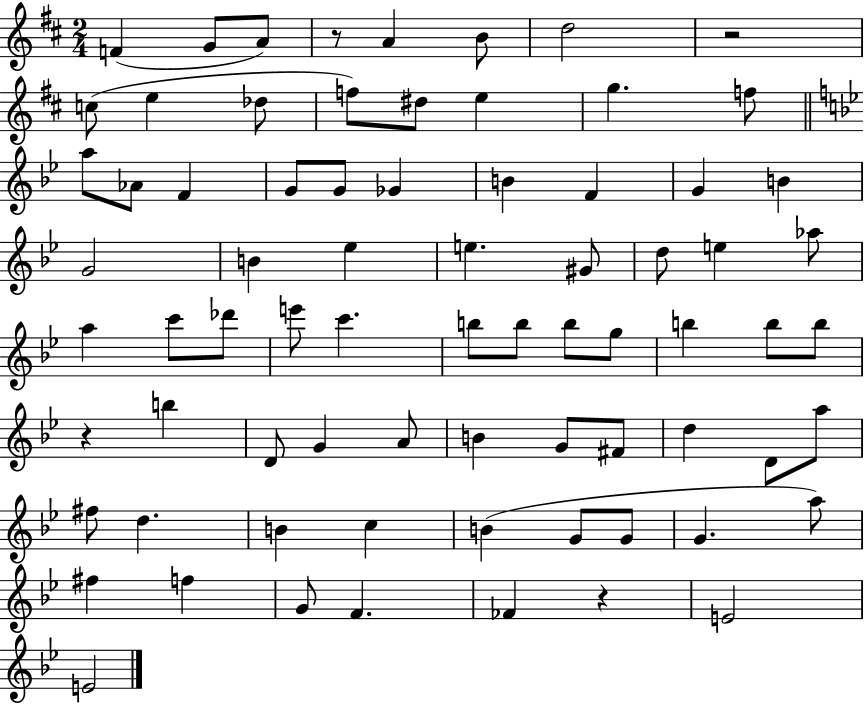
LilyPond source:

{
  \clef treble
  \numericTimeSignature
  \time 2/4
  \key d \major
  f'4( g'8 a'8) | r8 a'4 b'8 | d''2 | r2 | \break c''8( e''4 des''8 | f''8) dis''8 e''4 | g''4. f''8 | \bar "||" \break \key g \minor a''8 aes'8 f'4 | g'8 g'8 ges'4 | b'4 f'4 | g'4 b'4 | \break g'2 | b'4 ees''4 | e''4. gis'8 | d''8 e''4 aes''8 | \break a''4 c'''8 des'''8 | e'''8 c'''4. | b''8 b''8 b''8 g''8 | b''4 b''8 b''8 | \break r4 b''4 | d'8 g'4 a'8 | b'4 g'8 fis'8 | d''4 d'8 a''8 | \break fis''8 d''4. | b'4 c''4 | b'4( g'8 g'8 | g'4. a''8) | \break fis''4 f''4 | g'8 f'4. | fes'4 r4 | e'2 | \break e'2 | \bar "|."
}